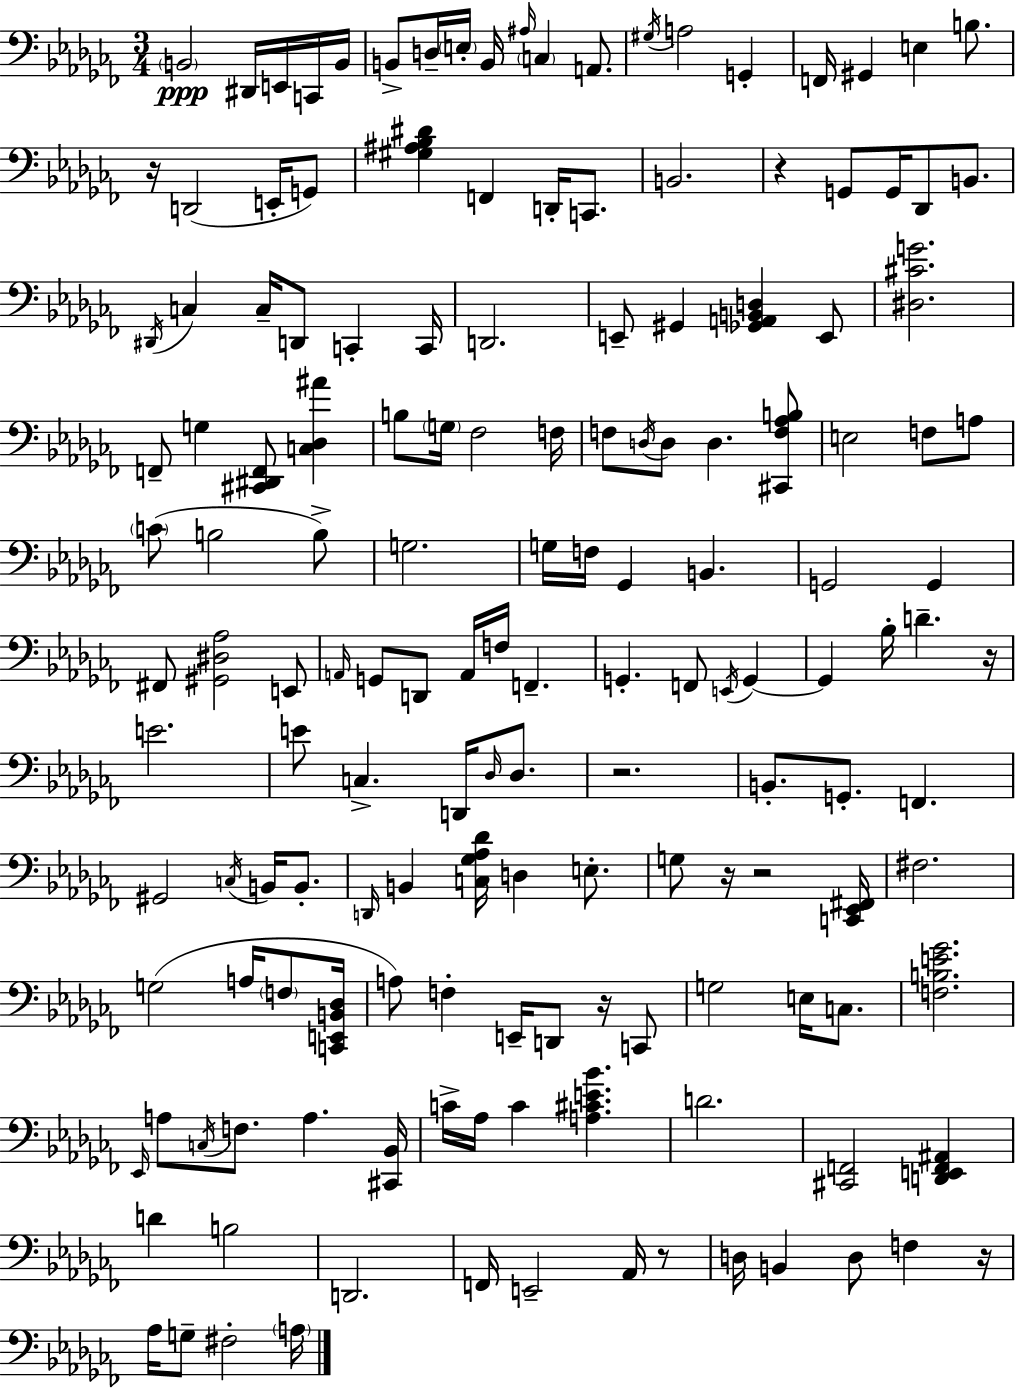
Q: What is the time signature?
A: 3/4